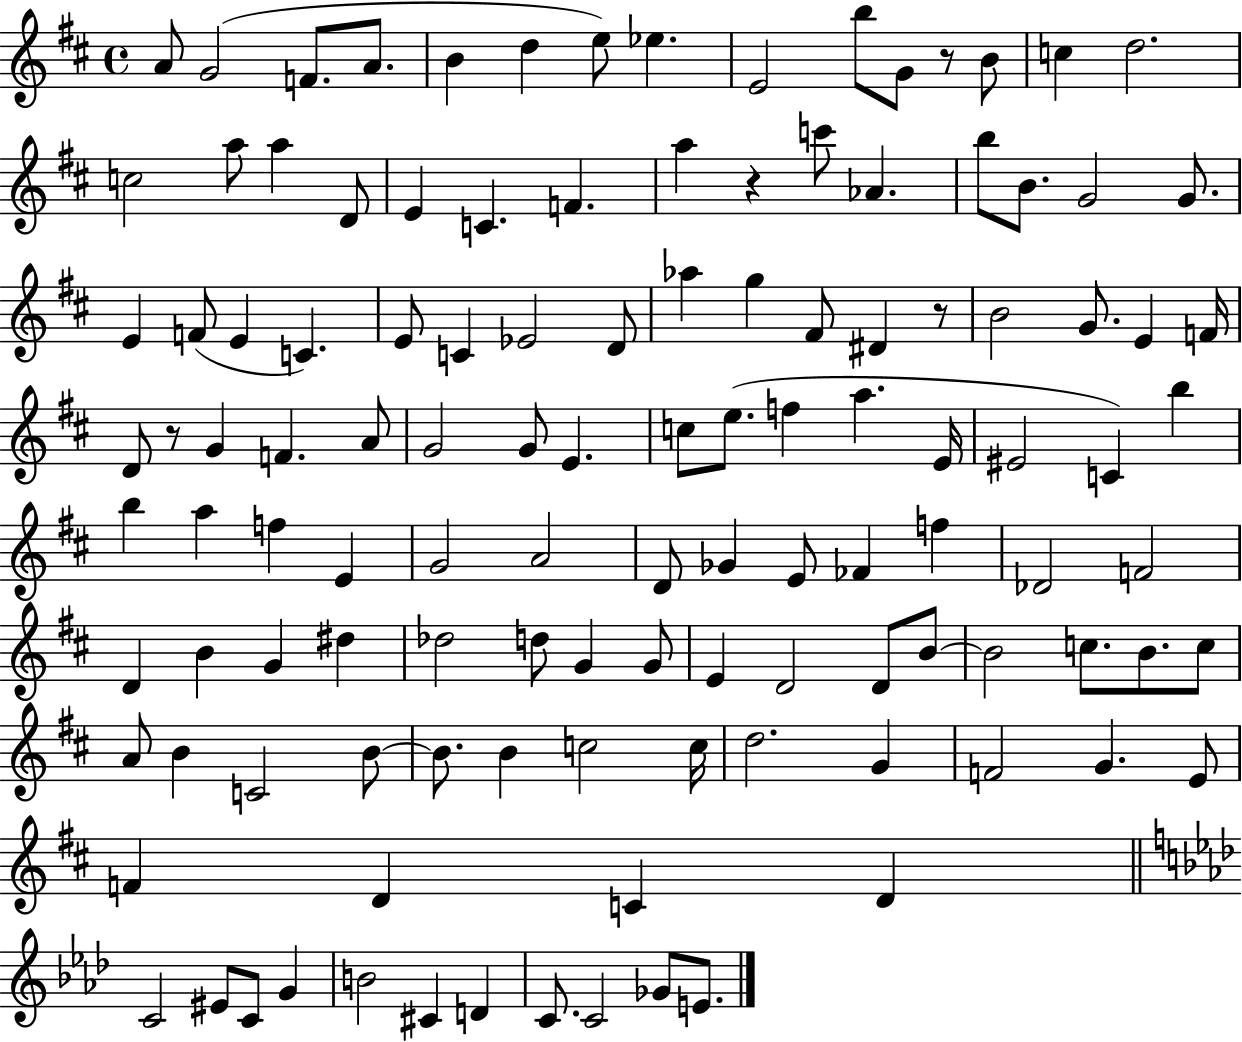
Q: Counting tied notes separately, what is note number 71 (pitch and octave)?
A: Db4